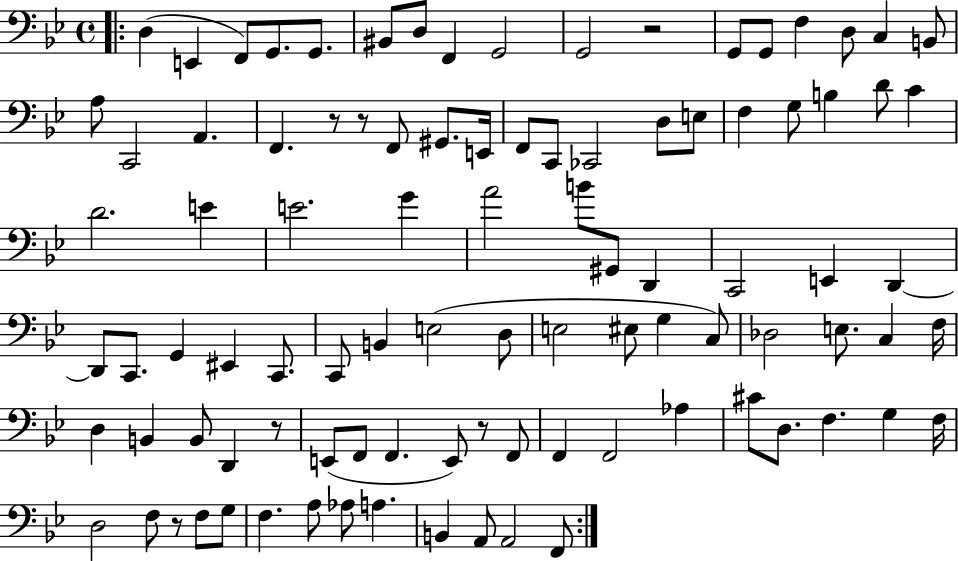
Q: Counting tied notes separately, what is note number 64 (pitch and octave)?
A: B2